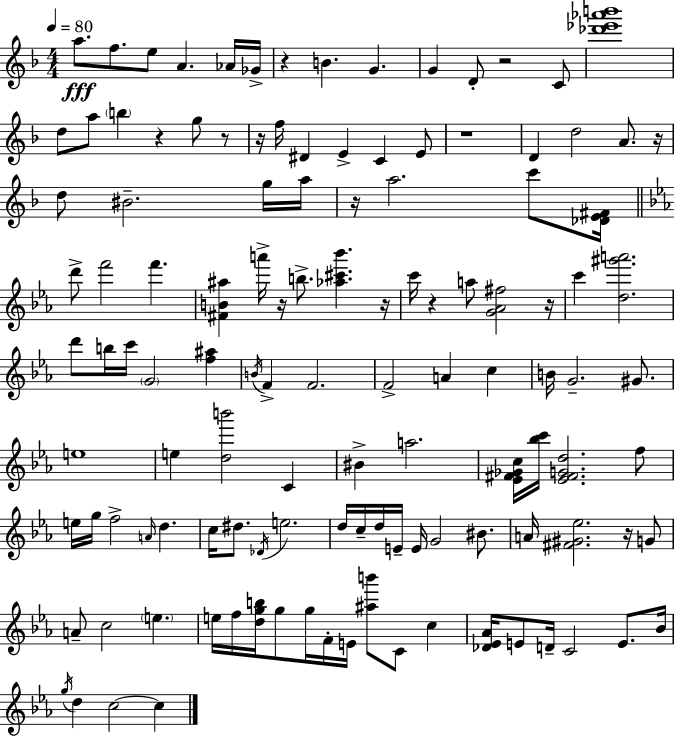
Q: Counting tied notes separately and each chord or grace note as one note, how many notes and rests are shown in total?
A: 122